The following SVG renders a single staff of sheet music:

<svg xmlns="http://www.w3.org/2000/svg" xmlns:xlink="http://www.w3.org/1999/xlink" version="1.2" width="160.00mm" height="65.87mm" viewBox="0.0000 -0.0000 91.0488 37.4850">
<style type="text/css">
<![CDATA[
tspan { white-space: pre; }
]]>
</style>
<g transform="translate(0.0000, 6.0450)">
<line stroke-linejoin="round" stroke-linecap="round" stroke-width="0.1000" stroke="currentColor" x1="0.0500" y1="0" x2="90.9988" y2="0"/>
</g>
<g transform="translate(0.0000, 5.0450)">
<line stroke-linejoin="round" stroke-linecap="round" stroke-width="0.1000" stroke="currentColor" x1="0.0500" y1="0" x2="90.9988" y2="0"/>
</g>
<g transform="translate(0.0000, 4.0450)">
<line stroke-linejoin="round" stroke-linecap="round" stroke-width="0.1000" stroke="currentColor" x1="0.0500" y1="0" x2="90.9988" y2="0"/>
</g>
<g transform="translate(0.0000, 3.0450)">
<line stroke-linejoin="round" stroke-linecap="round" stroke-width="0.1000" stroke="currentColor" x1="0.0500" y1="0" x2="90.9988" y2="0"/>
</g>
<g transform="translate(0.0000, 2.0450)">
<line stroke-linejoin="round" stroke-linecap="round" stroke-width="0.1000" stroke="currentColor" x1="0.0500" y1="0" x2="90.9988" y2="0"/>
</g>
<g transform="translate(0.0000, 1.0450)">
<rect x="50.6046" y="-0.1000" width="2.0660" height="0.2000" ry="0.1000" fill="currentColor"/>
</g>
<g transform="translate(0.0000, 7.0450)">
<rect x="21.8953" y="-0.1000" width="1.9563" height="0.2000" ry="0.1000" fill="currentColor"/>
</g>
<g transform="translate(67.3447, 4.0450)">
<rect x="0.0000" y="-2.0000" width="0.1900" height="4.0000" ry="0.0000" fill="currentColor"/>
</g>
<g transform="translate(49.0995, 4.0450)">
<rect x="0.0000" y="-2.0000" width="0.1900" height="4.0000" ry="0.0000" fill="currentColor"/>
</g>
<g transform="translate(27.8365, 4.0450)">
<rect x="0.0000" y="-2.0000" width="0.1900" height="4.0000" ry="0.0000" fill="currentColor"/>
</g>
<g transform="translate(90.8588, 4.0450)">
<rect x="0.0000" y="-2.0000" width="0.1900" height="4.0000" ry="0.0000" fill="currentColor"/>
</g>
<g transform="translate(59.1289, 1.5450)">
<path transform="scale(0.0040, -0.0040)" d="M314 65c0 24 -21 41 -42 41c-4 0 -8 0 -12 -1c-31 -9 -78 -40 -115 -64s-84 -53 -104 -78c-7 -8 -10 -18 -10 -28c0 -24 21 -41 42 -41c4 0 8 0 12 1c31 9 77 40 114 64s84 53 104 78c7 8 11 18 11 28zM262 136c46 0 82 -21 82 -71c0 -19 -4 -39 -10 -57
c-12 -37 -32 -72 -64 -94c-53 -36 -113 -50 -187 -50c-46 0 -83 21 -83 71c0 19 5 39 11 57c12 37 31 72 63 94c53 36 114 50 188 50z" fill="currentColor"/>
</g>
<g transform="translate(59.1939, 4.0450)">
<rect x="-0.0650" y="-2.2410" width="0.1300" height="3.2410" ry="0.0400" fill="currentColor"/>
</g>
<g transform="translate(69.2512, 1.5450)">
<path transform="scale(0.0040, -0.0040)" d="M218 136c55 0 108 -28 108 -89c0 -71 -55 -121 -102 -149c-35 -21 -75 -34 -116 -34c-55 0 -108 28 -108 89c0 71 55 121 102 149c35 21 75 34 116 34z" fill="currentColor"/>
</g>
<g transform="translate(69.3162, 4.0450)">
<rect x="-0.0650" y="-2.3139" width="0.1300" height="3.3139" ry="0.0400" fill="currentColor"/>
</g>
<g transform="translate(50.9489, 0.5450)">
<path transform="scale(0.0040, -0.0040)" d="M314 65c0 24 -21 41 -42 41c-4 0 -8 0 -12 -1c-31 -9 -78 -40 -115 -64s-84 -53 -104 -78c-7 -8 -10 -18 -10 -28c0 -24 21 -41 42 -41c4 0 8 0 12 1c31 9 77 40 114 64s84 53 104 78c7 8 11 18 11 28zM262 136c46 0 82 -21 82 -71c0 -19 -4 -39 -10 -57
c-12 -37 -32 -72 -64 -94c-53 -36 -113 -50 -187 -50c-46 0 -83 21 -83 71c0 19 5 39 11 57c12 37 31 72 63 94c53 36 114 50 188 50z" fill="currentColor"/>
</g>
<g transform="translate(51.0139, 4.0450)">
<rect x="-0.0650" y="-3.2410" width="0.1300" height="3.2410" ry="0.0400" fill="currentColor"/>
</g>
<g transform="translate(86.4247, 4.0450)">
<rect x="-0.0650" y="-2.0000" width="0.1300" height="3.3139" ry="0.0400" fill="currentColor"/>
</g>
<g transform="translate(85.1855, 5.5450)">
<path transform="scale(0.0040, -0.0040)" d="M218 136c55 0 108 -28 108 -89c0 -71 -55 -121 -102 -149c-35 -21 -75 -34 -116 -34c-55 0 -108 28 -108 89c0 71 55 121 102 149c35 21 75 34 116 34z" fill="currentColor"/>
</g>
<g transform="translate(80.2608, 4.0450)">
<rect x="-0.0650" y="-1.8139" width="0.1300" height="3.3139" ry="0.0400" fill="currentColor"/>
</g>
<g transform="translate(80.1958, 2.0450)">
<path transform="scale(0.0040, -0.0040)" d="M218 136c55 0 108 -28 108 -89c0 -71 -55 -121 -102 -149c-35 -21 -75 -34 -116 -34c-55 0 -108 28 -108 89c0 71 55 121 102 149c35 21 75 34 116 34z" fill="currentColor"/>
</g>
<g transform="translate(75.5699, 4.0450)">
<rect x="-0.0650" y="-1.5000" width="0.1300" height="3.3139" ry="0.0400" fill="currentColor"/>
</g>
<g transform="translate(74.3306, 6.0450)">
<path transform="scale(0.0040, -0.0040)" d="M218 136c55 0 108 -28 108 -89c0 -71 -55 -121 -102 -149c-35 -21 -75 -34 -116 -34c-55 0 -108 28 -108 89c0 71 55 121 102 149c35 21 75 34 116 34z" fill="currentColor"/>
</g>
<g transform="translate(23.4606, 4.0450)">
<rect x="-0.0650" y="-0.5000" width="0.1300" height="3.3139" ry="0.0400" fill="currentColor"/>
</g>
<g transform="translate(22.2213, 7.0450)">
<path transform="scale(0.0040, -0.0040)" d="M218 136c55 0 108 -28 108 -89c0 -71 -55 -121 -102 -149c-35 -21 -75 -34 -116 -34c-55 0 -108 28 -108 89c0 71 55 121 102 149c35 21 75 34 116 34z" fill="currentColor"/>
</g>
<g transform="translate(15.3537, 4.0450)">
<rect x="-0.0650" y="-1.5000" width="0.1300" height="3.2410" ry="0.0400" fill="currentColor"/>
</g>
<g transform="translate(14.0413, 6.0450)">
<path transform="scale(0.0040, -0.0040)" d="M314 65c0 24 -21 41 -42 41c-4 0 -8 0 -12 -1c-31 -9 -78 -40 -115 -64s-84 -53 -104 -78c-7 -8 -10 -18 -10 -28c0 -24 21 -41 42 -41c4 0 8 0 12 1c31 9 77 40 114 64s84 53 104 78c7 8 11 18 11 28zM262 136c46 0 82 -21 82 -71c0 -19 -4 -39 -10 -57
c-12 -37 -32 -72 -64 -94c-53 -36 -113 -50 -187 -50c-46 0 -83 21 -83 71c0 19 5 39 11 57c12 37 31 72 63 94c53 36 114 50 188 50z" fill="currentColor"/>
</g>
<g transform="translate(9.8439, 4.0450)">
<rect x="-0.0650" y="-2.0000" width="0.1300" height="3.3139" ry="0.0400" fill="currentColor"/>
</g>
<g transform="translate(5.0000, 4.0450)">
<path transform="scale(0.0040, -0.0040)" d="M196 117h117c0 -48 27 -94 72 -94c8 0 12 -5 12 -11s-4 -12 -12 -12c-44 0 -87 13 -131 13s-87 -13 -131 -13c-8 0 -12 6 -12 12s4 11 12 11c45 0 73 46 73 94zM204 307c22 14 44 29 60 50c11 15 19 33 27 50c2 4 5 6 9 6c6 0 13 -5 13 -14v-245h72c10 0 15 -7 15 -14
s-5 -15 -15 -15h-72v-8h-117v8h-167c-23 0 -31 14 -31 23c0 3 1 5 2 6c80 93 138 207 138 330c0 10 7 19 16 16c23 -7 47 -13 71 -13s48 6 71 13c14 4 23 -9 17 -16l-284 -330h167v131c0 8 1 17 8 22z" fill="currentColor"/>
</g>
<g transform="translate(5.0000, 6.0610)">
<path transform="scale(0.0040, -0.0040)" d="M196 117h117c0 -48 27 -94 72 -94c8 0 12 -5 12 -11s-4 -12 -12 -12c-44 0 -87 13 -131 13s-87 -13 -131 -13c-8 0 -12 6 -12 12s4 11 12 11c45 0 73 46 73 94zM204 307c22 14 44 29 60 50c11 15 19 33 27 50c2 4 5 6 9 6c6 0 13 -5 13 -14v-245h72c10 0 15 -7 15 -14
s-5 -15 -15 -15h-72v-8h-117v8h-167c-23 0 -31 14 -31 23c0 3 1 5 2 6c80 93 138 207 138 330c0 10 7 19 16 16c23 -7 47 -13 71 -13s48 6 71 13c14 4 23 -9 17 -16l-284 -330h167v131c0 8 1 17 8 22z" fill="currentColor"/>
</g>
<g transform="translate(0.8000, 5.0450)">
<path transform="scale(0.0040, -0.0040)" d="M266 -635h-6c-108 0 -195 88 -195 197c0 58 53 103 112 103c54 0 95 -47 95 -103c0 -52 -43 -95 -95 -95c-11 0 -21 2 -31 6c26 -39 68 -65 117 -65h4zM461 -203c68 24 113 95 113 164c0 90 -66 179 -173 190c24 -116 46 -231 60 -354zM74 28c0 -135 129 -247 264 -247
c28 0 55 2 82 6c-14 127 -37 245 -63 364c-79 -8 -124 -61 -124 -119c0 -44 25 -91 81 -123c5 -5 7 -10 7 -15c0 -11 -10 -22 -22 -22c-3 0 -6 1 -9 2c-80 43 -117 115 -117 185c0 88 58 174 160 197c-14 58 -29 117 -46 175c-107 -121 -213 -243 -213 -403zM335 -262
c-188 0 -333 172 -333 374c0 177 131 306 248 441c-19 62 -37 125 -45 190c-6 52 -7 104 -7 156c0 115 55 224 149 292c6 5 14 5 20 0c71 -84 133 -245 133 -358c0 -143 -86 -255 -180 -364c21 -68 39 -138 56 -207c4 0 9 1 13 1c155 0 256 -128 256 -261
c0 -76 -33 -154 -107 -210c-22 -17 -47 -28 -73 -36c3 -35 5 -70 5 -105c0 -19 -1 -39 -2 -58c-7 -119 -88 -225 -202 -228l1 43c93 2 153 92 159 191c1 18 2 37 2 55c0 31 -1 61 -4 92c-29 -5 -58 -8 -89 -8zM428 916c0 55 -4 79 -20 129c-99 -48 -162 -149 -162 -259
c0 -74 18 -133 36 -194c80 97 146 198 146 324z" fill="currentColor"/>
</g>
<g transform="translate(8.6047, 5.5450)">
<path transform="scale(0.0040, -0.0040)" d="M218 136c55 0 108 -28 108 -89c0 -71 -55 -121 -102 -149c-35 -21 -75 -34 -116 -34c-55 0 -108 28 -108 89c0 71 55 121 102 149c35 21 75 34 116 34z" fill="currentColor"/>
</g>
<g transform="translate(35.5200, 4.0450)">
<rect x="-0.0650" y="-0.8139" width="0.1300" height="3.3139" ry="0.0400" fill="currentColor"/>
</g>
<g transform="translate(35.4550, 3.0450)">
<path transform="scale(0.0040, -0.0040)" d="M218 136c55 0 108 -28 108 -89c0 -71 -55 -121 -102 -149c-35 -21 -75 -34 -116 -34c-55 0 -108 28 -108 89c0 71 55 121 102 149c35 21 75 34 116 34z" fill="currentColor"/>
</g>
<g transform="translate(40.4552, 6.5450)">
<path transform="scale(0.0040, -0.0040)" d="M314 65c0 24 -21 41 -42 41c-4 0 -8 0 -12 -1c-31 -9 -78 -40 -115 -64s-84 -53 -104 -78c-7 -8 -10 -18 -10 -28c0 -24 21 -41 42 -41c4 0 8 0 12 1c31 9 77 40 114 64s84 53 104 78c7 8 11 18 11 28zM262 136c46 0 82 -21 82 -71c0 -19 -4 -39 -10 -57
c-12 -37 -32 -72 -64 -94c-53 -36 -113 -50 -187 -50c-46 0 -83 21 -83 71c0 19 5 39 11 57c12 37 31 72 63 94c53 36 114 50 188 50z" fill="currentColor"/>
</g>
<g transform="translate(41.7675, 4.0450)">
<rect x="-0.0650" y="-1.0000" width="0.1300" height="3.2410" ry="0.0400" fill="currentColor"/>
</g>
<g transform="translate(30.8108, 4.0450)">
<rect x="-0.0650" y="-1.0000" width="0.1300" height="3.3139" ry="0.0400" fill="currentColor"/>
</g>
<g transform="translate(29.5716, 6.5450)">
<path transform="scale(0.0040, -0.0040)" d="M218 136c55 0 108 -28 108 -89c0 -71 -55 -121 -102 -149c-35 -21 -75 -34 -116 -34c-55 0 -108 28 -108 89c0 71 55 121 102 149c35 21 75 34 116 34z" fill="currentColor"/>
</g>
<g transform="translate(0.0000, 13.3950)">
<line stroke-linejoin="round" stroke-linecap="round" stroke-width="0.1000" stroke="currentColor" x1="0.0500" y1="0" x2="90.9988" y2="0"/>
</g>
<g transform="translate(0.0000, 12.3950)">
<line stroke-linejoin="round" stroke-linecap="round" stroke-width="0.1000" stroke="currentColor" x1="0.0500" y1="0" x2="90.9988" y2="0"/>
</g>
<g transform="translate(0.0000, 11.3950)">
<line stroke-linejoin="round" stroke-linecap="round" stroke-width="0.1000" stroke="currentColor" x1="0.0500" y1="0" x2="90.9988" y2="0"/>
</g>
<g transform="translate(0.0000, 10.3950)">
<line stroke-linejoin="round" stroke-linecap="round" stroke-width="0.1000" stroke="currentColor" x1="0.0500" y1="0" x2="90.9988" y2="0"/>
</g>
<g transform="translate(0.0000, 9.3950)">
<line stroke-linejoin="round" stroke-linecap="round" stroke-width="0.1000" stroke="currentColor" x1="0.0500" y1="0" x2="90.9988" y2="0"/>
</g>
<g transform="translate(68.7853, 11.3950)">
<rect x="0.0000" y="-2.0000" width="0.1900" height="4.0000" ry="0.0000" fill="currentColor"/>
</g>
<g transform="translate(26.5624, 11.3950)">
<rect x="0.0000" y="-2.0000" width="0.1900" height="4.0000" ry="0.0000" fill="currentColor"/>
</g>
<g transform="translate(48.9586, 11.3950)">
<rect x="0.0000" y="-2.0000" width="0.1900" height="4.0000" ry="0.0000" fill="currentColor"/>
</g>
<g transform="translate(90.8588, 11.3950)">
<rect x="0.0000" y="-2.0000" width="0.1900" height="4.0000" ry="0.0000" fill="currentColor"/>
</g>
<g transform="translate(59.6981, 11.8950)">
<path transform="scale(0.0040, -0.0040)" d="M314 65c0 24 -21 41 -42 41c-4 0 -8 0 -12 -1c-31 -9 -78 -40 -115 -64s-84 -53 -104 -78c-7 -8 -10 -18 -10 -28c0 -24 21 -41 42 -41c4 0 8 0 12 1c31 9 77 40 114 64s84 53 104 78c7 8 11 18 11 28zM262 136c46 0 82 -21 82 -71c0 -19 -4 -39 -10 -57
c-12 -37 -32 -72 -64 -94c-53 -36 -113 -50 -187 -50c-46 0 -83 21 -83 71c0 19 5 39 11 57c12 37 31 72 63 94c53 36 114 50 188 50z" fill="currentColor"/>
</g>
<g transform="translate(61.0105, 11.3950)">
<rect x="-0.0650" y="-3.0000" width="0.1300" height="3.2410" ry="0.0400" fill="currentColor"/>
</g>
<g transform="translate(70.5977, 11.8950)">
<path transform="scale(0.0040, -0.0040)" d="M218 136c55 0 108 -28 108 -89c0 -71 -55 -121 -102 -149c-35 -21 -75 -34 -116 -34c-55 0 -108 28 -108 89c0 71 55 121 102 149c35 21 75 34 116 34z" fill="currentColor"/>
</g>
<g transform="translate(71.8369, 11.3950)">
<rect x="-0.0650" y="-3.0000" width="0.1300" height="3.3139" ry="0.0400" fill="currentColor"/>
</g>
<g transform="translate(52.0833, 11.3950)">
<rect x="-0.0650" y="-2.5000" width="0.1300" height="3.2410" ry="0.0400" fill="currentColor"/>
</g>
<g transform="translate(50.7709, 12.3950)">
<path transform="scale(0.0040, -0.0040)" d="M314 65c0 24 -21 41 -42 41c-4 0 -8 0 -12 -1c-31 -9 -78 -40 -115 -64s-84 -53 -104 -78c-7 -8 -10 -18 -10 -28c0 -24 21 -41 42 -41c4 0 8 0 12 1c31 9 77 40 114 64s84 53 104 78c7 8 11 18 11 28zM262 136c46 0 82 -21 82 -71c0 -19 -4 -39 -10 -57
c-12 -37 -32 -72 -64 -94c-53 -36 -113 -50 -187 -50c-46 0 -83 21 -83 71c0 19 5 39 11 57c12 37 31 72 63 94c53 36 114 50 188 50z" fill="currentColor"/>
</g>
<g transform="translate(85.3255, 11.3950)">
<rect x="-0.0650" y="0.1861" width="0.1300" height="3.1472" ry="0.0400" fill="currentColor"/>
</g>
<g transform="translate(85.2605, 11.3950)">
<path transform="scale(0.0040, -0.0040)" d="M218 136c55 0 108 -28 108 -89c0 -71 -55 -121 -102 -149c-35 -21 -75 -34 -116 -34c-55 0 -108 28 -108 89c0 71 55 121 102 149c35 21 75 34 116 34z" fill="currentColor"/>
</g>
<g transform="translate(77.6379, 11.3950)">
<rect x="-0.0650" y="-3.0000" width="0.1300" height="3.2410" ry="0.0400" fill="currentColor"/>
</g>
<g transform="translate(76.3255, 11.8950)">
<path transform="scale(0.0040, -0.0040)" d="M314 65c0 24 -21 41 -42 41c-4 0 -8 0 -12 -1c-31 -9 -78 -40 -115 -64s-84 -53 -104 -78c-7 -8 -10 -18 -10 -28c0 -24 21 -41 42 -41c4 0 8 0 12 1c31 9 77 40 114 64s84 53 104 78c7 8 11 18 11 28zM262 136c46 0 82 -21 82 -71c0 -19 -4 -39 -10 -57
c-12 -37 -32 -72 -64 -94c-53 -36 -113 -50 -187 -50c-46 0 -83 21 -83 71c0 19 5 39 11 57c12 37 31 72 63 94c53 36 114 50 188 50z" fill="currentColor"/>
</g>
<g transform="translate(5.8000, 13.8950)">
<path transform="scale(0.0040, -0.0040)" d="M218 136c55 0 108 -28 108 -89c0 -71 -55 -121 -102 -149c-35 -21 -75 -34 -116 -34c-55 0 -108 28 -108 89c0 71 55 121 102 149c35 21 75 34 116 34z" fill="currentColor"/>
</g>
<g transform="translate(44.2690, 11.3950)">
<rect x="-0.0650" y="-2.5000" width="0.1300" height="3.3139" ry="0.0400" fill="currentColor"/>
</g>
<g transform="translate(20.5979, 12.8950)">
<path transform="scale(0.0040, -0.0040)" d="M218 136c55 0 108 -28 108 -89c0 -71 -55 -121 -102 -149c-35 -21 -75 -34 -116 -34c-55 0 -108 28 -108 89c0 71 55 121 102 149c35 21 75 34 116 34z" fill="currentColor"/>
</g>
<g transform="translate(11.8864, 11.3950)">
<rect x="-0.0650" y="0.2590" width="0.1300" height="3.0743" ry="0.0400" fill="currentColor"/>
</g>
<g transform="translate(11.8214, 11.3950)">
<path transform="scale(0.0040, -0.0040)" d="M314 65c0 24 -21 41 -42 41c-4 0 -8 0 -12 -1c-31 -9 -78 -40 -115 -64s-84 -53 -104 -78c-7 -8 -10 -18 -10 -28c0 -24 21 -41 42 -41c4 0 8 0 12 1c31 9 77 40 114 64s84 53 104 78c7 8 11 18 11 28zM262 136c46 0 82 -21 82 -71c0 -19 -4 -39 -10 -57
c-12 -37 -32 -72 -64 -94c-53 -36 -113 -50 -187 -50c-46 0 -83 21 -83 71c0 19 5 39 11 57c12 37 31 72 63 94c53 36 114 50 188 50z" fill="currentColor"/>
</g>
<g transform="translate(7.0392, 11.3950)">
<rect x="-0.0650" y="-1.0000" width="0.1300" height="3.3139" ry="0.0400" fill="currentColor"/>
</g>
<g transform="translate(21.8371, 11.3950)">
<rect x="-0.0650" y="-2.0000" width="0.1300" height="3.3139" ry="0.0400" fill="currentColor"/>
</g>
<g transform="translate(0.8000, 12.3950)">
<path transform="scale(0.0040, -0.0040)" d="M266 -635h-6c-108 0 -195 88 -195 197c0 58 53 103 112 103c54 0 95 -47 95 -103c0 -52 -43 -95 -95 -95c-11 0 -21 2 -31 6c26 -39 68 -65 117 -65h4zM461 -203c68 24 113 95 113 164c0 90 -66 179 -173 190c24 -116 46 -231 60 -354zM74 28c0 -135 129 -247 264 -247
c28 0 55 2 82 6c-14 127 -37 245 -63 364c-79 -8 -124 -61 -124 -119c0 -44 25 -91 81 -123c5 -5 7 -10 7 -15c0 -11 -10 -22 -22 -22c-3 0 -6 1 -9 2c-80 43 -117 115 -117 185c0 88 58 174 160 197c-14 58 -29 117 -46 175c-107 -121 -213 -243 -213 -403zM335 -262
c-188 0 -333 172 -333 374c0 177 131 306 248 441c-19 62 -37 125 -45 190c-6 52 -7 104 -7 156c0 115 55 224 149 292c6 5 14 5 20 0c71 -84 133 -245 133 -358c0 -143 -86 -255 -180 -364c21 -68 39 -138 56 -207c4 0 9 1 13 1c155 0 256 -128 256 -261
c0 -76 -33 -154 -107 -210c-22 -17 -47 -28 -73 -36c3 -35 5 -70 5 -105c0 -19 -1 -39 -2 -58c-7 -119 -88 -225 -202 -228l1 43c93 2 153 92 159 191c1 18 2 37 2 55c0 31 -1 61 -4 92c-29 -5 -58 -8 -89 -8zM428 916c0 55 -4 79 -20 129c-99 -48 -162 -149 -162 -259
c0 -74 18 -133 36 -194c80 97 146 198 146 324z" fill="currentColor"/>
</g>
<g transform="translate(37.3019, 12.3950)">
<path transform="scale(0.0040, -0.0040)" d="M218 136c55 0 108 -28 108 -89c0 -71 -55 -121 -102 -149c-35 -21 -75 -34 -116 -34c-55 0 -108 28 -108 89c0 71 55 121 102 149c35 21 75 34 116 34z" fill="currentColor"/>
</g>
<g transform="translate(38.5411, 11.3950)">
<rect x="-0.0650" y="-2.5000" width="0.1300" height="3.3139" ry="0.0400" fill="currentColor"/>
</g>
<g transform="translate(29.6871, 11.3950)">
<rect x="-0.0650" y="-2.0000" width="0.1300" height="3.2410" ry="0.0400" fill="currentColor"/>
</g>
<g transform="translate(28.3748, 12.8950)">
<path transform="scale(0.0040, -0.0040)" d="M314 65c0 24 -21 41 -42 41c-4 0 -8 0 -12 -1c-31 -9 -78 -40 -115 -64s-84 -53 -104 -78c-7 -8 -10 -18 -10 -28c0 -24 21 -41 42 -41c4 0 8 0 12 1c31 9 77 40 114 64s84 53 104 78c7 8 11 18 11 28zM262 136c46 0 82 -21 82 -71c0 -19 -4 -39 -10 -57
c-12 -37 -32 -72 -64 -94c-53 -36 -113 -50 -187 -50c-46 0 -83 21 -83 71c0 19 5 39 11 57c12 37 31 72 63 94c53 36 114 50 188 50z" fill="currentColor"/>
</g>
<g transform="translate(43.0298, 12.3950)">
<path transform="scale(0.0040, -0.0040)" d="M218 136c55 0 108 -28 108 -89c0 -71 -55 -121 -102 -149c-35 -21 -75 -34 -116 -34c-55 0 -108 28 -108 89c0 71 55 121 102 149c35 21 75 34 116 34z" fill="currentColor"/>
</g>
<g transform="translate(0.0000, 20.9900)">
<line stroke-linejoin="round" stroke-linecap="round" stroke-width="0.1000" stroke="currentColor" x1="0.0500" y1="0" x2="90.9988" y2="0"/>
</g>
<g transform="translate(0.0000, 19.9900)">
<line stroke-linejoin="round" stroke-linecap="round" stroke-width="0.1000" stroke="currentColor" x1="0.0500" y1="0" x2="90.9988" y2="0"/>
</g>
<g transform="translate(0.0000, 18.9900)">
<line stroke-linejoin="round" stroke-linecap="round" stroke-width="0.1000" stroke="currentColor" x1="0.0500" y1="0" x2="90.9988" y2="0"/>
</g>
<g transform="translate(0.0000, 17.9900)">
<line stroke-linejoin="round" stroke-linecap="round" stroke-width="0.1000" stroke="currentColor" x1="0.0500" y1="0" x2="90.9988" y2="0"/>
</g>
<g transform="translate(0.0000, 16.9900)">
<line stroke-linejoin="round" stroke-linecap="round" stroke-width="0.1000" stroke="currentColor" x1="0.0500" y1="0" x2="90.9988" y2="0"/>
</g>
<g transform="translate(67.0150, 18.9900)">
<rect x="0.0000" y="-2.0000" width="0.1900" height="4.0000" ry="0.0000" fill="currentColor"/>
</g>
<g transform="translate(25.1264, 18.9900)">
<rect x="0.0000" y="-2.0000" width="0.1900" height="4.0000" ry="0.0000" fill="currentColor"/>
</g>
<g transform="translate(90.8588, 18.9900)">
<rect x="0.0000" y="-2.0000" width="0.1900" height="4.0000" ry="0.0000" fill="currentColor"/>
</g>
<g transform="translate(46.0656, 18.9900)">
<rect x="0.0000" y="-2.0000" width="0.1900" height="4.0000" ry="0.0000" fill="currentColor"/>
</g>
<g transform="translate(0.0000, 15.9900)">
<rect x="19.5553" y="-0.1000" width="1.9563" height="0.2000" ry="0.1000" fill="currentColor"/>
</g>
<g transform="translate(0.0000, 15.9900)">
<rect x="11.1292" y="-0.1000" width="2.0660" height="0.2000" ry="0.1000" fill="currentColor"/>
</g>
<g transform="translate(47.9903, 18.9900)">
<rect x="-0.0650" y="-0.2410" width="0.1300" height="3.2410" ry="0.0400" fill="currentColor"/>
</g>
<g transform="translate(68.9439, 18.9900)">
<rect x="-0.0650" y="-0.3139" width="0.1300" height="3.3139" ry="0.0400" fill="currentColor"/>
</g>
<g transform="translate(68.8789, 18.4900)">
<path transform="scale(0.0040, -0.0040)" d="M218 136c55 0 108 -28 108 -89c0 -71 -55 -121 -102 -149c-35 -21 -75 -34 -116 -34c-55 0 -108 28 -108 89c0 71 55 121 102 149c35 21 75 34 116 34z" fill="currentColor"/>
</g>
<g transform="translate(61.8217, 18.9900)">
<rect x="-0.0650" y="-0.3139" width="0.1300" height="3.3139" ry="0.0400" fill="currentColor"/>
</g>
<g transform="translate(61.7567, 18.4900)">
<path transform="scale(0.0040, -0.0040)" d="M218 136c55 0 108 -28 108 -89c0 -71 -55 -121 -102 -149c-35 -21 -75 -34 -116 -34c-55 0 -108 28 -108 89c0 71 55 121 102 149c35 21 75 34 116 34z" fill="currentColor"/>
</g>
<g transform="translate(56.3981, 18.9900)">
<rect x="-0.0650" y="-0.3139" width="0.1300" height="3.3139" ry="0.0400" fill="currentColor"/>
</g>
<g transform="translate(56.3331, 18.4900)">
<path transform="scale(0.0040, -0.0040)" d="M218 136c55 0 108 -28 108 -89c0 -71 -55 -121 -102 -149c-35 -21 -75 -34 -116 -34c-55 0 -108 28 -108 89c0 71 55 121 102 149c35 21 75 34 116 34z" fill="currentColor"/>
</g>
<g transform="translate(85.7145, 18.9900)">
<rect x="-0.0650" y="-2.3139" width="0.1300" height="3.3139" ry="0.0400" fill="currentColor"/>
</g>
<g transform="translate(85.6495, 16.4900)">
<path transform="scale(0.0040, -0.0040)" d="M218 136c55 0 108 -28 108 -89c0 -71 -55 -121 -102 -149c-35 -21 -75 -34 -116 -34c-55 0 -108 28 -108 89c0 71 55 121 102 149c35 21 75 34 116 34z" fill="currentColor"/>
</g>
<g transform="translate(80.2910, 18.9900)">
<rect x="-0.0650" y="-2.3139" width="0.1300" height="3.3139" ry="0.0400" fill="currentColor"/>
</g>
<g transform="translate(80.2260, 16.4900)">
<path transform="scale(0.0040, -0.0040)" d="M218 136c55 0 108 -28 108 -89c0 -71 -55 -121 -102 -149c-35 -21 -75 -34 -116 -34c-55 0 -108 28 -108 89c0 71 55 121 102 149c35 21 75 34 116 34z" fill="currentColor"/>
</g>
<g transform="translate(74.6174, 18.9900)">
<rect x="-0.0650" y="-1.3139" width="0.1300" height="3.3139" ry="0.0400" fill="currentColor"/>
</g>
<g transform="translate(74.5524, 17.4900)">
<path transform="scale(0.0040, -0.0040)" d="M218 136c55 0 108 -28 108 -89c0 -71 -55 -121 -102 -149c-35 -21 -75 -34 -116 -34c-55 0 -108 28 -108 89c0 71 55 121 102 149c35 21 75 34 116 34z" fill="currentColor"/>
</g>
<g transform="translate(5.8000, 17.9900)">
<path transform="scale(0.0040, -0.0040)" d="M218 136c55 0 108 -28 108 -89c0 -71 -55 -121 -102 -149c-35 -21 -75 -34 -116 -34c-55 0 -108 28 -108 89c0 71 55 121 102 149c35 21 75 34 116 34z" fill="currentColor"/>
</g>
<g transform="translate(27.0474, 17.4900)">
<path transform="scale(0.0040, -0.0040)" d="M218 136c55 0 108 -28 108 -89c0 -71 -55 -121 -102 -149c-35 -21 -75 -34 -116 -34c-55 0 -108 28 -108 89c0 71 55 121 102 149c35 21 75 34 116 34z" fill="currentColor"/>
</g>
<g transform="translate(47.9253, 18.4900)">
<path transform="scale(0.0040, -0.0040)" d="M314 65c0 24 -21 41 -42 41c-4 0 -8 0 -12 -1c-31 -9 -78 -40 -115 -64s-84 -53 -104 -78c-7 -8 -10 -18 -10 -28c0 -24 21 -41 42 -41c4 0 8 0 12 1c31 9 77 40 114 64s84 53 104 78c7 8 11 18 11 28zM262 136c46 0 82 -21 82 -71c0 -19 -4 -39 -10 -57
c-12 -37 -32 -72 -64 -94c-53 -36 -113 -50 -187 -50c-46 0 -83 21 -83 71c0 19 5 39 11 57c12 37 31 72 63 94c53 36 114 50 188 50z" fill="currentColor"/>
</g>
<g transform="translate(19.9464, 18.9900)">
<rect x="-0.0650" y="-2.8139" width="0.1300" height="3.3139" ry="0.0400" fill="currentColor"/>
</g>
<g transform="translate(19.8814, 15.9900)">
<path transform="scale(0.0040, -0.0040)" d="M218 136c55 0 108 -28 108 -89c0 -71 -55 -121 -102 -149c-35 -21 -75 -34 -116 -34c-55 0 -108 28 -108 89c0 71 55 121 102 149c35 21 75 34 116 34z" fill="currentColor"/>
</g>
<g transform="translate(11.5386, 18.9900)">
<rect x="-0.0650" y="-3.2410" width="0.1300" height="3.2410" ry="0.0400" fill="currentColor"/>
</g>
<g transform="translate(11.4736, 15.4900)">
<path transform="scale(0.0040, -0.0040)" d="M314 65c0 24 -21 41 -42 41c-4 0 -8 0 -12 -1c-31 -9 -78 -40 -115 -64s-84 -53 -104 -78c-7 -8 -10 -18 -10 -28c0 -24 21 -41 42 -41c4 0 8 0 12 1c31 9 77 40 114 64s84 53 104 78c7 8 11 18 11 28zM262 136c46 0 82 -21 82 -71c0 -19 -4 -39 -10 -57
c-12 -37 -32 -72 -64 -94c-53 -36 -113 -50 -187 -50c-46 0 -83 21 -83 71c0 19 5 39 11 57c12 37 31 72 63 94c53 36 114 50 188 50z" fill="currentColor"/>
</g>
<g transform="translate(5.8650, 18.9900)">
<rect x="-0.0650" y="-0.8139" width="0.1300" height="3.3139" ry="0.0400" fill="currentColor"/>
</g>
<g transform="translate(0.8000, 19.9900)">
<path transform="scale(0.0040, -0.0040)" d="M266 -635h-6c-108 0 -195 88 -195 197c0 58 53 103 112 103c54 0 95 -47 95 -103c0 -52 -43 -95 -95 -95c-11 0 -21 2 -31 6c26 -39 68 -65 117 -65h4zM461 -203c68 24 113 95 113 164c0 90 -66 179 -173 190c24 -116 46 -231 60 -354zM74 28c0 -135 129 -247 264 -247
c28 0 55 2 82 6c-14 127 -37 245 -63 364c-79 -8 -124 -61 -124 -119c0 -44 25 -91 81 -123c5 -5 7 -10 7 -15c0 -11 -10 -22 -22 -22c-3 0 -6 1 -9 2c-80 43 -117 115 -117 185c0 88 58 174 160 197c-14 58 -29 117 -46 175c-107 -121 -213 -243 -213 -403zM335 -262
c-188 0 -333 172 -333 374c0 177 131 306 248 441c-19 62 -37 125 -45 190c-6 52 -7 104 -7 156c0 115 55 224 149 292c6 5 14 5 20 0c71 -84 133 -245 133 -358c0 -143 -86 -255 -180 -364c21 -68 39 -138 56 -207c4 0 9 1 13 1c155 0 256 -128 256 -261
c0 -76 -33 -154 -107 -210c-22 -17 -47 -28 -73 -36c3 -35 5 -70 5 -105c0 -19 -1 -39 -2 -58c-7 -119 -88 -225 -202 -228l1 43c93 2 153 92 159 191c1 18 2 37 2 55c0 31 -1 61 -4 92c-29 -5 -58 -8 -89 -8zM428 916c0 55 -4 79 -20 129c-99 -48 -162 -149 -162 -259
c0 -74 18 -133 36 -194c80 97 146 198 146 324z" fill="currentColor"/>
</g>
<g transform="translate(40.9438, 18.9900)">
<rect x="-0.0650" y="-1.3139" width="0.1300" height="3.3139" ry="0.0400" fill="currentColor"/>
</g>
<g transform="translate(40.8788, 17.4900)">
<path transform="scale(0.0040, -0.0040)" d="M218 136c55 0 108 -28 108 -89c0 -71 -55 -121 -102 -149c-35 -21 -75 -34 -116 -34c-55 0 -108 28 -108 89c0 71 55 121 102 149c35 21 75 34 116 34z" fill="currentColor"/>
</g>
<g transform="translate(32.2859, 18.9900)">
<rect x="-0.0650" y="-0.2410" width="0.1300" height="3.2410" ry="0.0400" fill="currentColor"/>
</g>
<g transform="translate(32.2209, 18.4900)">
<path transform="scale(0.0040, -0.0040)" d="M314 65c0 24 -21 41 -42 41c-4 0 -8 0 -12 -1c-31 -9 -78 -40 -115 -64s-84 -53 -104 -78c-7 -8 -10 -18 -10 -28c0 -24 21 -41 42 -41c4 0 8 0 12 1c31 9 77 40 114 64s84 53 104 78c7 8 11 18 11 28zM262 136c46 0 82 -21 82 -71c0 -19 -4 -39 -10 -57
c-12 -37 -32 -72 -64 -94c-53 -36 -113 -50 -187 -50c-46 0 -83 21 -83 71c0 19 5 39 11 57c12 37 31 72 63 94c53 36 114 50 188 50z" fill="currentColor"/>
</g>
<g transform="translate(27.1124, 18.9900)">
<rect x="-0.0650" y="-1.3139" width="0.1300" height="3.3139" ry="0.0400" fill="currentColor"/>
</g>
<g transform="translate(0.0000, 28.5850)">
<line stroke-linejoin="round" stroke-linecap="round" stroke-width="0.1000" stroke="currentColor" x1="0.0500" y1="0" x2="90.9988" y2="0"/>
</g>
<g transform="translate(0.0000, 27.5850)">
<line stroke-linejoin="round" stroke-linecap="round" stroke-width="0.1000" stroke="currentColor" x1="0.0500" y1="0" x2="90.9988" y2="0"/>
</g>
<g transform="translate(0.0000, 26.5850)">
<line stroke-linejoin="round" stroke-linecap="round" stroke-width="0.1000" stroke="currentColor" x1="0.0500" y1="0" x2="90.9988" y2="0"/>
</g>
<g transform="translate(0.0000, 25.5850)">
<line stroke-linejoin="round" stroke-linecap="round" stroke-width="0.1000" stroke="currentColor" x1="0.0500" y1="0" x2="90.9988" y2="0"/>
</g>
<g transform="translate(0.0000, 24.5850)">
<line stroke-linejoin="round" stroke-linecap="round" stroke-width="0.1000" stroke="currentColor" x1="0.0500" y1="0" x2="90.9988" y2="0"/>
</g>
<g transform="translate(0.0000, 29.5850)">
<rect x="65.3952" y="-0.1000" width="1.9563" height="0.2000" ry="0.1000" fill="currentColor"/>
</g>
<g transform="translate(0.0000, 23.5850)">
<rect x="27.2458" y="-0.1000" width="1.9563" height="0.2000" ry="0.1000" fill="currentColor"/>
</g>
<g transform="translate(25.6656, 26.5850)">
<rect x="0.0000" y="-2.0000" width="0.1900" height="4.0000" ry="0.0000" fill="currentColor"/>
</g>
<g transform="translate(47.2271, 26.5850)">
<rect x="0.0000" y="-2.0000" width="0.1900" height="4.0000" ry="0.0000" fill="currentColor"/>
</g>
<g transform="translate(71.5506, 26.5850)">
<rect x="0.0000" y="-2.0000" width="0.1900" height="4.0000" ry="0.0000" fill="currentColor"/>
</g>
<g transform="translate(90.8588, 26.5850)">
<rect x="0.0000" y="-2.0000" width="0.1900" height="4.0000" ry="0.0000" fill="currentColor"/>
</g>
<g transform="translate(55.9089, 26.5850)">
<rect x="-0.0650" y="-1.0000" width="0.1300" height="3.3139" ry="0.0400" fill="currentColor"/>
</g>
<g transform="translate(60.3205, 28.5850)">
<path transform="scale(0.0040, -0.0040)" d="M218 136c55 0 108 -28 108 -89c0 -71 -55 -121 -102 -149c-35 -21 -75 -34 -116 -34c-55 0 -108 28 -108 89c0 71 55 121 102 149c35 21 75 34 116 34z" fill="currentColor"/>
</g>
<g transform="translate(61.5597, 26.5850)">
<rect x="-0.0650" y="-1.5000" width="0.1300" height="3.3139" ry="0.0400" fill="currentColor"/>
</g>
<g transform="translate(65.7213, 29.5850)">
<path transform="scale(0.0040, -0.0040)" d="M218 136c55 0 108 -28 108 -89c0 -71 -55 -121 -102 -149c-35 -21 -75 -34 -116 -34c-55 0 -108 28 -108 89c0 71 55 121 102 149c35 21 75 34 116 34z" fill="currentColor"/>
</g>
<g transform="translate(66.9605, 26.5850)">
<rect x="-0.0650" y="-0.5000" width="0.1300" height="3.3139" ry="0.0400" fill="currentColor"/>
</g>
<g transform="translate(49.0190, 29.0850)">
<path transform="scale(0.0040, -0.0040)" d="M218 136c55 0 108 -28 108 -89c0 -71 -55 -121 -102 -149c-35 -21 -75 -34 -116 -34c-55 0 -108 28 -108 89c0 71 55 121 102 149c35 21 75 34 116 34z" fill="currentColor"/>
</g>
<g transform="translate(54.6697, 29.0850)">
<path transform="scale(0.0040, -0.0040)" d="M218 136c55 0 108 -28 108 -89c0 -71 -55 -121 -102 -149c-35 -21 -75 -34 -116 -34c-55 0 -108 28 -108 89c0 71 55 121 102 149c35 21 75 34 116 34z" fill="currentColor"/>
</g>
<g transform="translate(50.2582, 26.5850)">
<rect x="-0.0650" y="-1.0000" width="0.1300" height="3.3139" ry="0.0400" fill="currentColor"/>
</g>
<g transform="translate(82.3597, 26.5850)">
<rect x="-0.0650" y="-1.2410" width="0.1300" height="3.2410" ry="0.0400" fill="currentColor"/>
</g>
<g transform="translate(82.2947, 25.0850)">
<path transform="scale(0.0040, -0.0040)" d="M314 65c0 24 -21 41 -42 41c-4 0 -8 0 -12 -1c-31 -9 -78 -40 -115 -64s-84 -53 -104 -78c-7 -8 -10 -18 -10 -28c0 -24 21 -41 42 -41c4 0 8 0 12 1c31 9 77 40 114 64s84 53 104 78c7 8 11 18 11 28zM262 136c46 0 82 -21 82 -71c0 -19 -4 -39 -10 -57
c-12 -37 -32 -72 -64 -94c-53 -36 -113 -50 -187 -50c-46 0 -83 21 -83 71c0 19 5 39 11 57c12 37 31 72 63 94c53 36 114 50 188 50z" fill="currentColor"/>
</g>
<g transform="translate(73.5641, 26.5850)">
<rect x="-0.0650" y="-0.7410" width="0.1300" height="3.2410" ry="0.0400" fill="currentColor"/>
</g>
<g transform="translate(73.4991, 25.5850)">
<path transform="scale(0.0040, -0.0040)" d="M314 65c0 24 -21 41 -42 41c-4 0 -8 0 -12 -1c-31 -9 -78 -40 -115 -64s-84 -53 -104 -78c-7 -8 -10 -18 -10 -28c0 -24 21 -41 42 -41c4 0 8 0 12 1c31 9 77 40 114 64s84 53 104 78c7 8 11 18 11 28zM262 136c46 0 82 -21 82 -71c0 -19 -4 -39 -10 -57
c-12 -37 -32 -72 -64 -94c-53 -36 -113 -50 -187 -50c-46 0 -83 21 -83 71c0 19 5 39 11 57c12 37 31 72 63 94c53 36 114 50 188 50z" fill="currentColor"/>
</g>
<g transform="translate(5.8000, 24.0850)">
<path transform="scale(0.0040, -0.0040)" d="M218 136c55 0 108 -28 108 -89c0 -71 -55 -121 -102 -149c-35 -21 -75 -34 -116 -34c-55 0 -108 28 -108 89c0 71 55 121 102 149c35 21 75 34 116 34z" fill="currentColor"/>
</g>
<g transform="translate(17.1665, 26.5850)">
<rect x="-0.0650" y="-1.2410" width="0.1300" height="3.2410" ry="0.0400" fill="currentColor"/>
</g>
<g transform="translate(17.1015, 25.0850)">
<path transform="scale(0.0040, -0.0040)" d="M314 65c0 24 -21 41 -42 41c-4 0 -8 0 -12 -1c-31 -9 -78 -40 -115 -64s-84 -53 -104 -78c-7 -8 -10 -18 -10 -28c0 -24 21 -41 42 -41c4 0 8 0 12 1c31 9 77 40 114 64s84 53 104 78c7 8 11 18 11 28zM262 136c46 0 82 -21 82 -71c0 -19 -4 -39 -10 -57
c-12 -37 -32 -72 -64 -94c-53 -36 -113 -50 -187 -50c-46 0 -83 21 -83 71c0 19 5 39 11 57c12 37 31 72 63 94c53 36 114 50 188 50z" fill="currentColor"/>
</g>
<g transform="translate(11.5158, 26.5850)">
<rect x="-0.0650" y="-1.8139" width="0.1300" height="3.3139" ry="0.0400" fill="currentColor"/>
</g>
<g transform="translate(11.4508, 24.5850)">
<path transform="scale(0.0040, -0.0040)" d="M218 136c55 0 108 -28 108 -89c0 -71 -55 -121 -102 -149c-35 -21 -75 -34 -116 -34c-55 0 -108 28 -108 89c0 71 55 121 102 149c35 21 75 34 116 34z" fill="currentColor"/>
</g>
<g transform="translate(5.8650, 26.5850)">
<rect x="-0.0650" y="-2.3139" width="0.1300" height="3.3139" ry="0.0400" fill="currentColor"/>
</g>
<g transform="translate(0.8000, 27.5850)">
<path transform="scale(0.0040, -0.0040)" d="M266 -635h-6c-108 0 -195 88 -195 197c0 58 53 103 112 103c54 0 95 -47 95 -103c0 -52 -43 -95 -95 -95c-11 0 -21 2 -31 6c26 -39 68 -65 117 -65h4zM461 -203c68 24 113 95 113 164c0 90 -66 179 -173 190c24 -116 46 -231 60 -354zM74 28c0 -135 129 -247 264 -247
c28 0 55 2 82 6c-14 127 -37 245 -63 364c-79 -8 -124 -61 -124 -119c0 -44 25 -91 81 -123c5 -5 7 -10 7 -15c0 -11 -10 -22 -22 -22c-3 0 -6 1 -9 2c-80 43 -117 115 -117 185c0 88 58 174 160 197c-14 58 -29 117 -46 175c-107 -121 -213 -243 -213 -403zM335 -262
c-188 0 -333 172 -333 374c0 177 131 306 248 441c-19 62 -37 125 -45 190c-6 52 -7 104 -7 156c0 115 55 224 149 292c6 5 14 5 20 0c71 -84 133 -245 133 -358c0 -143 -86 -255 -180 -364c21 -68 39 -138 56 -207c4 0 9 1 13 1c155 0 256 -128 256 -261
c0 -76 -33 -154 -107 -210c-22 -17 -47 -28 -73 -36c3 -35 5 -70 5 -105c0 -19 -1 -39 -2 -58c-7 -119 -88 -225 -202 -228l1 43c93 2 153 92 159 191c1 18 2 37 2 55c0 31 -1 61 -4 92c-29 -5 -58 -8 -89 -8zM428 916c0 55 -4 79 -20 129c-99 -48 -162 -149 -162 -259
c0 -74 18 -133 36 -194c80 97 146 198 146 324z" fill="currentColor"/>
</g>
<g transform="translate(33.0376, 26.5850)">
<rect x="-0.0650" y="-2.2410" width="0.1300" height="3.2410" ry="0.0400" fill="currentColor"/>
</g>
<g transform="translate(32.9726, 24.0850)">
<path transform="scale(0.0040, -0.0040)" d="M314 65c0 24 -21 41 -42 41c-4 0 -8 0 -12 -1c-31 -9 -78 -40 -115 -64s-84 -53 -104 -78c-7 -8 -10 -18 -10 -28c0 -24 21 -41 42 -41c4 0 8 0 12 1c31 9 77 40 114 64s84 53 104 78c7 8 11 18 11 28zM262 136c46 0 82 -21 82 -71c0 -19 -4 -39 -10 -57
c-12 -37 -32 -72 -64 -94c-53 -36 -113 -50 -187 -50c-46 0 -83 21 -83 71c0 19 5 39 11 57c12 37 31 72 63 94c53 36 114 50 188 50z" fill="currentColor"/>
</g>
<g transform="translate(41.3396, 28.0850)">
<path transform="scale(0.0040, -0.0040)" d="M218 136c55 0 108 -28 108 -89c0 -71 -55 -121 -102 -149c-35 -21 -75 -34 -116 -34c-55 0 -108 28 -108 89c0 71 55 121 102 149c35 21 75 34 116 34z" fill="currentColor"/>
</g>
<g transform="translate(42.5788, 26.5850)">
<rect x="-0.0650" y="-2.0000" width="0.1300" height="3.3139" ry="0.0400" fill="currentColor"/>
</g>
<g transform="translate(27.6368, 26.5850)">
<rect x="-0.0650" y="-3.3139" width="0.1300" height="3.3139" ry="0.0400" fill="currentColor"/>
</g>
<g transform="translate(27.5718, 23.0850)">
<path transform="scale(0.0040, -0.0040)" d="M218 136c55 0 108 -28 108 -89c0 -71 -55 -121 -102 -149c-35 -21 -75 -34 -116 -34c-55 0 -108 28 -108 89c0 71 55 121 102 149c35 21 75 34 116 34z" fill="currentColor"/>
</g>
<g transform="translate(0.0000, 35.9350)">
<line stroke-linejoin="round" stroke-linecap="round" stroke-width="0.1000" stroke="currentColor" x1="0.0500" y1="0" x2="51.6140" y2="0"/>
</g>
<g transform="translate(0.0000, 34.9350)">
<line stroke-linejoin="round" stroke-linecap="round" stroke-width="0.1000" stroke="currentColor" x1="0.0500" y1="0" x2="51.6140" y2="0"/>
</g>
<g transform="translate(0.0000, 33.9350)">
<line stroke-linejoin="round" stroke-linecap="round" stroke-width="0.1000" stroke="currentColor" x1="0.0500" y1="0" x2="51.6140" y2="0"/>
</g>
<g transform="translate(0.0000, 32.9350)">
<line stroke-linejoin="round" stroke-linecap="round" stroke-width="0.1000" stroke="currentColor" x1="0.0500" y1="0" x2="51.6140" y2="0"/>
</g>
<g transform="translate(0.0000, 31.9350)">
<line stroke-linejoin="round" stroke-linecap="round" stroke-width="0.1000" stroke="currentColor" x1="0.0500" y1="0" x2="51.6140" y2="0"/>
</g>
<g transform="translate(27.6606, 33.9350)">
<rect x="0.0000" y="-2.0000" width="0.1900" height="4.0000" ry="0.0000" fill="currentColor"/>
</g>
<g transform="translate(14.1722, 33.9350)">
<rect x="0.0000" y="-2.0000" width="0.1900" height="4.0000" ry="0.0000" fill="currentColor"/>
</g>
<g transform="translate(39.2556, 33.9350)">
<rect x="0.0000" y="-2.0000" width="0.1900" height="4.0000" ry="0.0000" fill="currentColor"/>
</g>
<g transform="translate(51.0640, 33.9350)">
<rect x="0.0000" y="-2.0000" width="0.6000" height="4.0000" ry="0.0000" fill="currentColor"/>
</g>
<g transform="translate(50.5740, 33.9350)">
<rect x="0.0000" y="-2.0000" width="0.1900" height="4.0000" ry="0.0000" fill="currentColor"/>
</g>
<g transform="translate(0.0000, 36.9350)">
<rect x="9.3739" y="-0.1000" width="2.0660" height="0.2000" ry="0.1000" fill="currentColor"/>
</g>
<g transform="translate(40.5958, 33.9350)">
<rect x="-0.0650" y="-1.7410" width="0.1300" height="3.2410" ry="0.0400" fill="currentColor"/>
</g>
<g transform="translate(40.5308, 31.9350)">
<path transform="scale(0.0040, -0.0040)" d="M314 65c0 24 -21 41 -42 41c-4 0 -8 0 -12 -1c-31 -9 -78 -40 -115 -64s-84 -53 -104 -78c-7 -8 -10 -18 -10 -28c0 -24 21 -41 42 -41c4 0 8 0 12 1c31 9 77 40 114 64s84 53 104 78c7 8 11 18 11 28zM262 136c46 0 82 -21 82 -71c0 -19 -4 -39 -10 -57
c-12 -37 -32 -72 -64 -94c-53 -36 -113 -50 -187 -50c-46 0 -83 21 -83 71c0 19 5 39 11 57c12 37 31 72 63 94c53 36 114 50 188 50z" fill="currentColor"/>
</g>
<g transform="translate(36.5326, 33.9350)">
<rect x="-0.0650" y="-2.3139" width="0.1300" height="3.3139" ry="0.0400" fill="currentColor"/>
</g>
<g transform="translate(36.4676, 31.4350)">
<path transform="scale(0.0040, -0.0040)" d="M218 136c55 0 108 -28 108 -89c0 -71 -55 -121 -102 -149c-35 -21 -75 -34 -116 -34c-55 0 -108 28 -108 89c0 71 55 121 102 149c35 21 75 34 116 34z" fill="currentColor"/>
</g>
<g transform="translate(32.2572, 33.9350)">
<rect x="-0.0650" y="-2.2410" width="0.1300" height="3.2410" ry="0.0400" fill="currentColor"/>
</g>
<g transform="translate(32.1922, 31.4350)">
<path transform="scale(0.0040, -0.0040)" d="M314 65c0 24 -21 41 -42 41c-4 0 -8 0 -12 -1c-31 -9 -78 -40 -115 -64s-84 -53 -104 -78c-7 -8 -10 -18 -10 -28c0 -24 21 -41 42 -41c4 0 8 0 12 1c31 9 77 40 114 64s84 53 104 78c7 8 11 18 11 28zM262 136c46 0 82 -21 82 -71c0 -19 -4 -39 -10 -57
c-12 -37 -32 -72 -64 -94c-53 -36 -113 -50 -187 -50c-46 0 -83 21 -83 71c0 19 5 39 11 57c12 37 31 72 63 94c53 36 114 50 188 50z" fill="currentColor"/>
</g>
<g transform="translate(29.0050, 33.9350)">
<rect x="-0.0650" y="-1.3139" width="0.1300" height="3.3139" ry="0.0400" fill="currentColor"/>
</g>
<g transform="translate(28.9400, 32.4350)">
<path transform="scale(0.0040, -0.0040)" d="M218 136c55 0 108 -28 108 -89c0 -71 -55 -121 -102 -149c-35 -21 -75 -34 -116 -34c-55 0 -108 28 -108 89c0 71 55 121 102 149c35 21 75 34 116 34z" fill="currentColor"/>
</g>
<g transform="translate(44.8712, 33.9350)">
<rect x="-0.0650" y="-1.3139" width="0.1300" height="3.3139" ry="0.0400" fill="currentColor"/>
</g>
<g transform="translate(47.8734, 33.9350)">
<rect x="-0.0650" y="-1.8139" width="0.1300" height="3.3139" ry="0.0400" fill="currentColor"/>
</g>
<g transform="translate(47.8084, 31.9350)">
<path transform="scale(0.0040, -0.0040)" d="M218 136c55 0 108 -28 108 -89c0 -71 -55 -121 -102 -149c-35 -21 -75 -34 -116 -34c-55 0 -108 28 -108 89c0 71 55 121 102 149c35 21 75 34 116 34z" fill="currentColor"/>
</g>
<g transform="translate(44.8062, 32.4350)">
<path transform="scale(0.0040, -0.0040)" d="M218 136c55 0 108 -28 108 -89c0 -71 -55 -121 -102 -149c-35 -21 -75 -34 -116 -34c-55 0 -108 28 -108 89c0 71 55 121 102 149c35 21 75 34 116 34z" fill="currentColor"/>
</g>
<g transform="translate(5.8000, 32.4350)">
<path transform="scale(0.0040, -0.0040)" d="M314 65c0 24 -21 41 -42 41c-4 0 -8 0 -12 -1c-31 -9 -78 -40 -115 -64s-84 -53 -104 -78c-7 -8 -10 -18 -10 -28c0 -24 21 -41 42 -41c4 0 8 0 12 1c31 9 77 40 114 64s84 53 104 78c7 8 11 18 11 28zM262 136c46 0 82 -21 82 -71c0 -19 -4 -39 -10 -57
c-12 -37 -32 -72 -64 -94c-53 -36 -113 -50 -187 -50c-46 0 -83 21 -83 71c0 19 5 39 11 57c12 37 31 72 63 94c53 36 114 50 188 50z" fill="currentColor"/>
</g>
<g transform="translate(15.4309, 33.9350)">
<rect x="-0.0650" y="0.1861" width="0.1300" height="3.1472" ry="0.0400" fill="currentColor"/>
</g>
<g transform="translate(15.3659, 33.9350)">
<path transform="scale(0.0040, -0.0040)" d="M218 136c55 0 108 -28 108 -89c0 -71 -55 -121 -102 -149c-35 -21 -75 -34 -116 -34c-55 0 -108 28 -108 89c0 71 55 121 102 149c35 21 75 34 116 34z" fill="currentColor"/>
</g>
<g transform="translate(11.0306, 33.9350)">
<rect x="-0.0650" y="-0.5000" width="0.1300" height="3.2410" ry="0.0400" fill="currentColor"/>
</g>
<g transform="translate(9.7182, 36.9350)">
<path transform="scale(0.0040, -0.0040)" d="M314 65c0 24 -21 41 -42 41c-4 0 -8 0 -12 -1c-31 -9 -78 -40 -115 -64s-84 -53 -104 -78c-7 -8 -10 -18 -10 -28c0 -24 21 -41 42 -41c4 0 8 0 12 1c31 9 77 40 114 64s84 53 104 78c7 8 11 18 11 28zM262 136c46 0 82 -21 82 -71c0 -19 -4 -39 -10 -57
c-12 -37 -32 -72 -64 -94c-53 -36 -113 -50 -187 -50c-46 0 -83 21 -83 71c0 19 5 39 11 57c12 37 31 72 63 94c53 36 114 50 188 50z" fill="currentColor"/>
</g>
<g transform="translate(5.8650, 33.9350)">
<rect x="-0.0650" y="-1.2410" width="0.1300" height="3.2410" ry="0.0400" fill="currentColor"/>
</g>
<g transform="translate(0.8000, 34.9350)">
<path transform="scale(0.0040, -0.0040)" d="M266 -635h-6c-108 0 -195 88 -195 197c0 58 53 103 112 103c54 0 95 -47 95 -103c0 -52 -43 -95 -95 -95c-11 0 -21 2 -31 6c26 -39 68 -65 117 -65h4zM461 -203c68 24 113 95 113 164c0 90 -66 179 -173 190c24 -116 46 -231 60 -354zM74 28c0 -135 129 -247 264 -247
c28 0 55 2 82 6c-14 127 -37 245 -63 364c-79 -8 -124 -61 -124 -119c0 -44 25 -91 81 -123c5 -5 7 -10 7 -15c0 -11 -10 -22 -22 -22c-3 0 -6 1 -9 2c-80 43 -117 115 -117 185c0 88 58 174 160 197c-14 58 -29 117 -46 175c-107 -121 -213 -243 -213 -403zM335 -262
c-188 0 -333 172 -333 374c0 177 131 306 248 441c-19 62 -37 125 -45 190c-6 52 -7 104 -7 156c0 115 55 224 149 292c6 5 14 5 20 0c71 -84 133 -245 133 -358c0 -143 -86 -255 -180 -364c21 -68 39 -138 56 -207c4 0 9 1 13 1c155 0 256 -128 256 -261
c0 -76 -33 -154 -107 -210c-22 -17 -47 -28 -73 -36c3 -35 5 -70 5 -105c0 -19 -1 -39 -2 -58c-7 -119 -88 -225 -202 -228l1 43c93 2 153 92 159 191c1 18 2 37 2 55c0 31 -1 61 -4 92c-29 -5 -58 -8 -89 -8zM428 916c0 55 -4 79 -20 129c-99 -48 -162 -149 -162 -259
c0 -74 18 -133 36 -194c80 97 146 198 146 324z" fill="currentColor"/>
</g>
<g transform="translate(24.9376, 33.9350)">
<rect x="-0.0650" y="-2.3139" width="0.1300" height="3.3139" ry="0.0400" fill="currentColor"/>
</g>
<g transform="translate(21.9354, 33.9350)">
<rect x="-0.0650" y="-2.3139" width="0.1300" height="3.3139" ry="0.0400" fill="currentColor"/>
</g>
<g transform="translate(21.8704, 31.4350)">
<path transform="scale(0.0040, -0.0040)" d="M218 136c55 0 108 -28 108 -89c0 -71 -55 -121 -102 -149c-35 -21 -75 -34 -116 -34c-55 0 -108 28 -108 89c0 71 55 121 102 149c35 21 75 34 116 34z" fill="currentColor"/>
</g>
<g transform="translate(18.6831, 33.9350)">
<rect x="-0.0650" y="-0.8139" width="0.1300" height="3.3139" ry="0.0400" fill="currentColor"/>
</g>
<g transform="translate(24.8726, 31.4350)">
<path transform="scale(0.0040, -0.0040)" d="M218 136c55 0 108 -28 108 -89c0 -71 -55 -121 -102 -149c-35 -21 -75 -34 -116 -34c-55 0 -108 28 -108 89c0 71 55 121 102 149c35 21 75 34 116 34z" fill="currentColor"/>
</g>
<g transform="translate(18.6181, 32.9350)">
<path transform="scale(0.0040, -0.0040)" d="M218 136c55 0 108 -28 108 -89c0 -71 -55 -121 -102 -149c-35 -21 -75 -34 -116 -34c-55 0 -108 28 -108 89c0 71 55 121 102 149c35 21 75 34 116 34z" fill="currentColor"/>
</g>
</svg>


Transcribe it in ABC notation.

X:1
T:
M:4/4
L:1/8
K:C
F2 E4 C2 | D2 d2 D4 | b4 g4 | g2 E2 f2 F2 |
D2 B4 F2 | F4 G2 G2 | G4 A4 | A2 A4 B2 |
d2 b4 a2 | e2 c4 e2 | c4 c2 c2 | c2 e2 g2 g2 |
g2 f2 e4 | b2 g4 F2 | D2 D2 E2 C2 | d4 e4 |
e4 C4 | B2 d2 g2 g2 | e2 g4 g2 | f4 e2 f2 |]